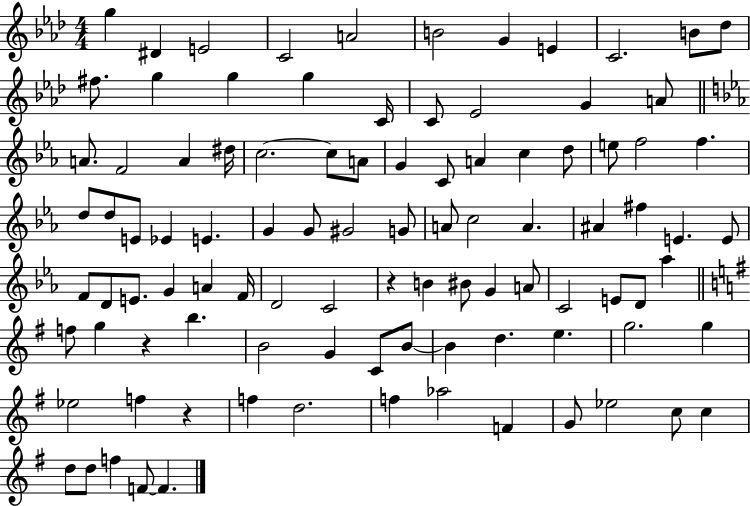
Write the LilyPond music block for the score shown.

{
  \clef treble
  \numericTimeSignature
  \time 4/4
  \key aes \major
  g''4 dis'4 e'2 | c'2 a'2 | b'2 g'4 e'4 | c'2. b'8 des''8 | \break fis''8. g''4 g''4 g''4 c'16 | c'8 ees'2 g'4 a'8 | \bar "||" \break \key c \minor a'8. f'2 a'4 dis''16 | c''2.~ c''8 a'8 | g'4 c'8 a'4 c''4 d''8 | e''8 f''2 f''4. | \break d''8 d''8 e'8 ees'4 e'4. | g'4 g'8 gis'2 g'8 | a'8 c''2 a'4. | ais'4 fis''4 e'4. e'8 | \break f'8 d'8 e'8. g'4 a'4 f'16 | d'2 c'2 | r4 b'4 bis'8 g'4 a'8 | c'2 e'8 d'8 aes''4 | \break \bar "||" \break \key e \minor f''8 g''4 r4 b''4. | b'2 g'4 c'8 b'8~ | b'4 d''4. e''4. | g''2. g''4 | \break ees''2 f''4 r4 | f''4 d''2. | f''4 aes''2 f'4 | g'8 ees''2 c''8 c''4 | \break d''8 d''8 f''4 f'8~ f'4. | \bar "|."
}